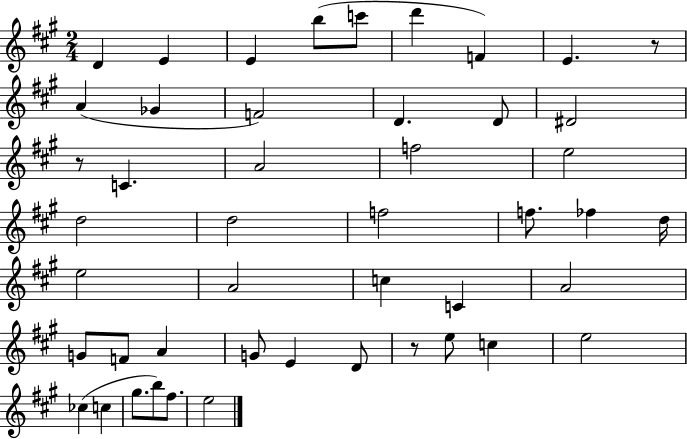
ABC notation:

X:1
T:
M:2/4
L:1/8
K:A
D2 E2 | E2 (b =c' | d'2 =F2) | E3 z |
(A2 _G2 | =F4) | D3 D | ^D4 |
z =C3 | A4 | =f4 | e4 |
d4 | d4 | =f4 | =f3/2 _f2 d/2 |
e4 | A4 | =c2 =C2 | A4 |
=G =F A2 | =G E2 D | z e =c2 | e4 |
(_c2 =c2 | g3/2 b) f3/2 | e4 |]